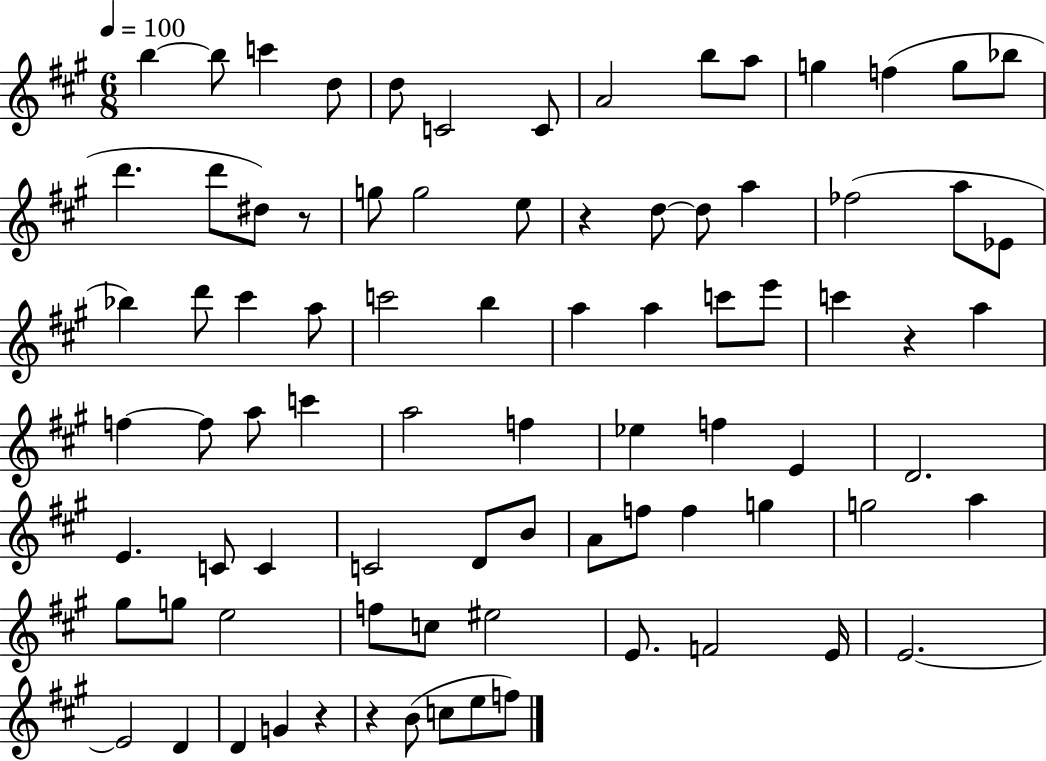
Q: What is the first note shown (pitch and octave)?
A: B5